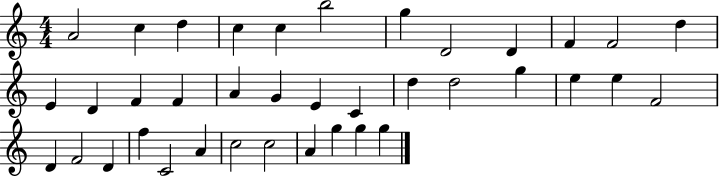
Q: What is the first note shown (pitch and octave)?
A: A4